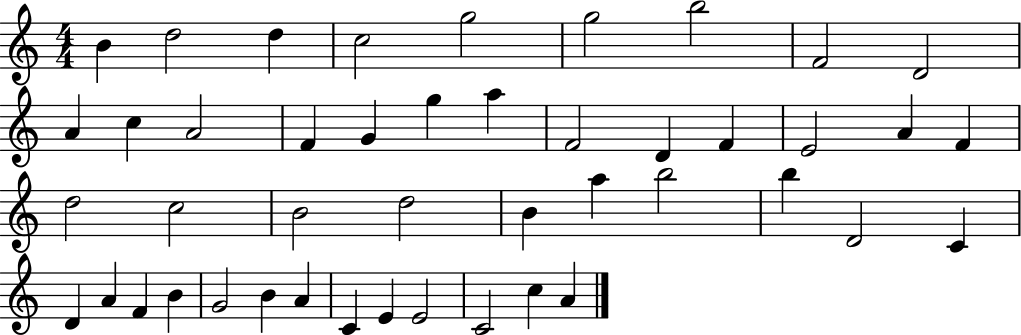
B4/q D5/h D5/q C5/h G5/h G5/h B5/h F4/h D4/h A4/q C5/q A4/h F4/q G4/q G5/q A5/q F4/h D4/q F4/q E4/h A4/q F4/q D5/h C5/h B4/h D5/h B4/q A5/q B5/h B5/q D4/h C4/q D4/q A4/q F4/q B4/q G4/h B4/q A4/q C4/q E4/q E4/h C4/h C5/q A4/q